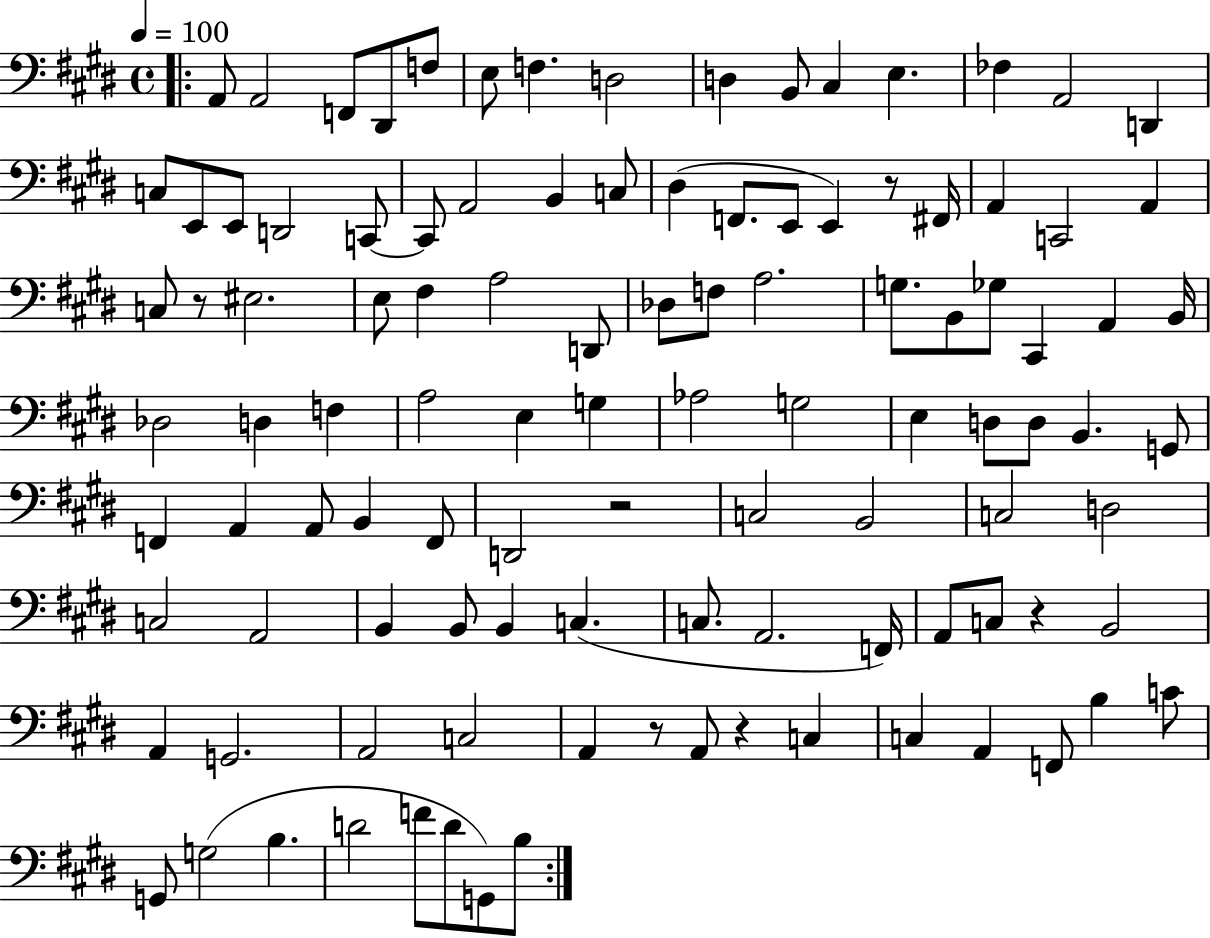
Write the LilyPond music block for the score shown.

{
  \clef bass
  \time 4/4
  \defaultTimeSignature
  \key e \major
  \tempo 4 = 100
  \repeat volta 2 { \bar ".|:" a,8 a,2 f,8 dis,8 f8 | e8 f4. d2 | d4 b,8 cis4 e4. | fes4 a,2 d,4 | \break c8 e,8 e,8 d,2 c,8~ | c,8 a,2 b,4 c8 | dis4( f,8. e,8 e,4) r8 fis,16 | a,4 c,2 a,4 | \break c8 r8 eis2. | e8 fis4 a2 d,8 | des8 f8 a2. | g8. b,8 ges8 cis,4 a,4 b,16 | \break des2 d4 f4 | a2 e4 g4 | aes2 g2 | e4 d8 d8 b,4. g,8 | \break f,4 a,4 a,8 b,4 f,8 | d,2 r2 | c2 b,2 | c2 d2 | \break c2 a,2 | b,4 b,8 b,4 c4.( | c8. a,2. f,16) | a,8 c8 r4 b,2 | \break a,4 g,2. | a,2 c2 | a,4 r8 a,8 r4 c4 | c4 a,4 f,8 b4 c'8 | \break g,8 g2( b4. | d'2 f'8 d'8 g,8) b8 | }
}